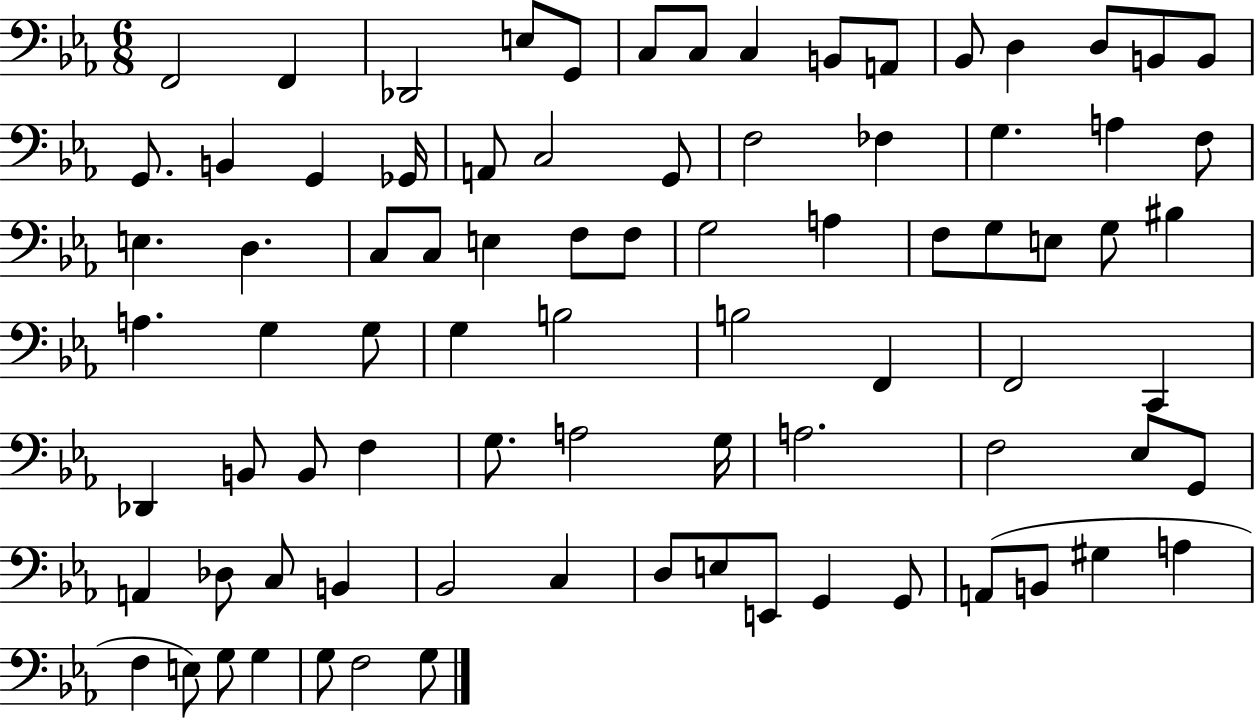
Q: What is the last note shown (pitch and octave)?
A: G3